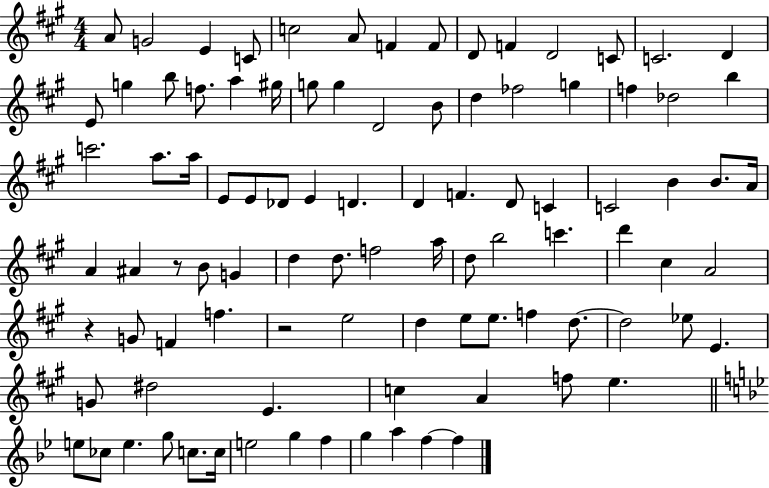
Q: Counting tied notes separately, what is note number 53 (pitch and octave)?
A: F5